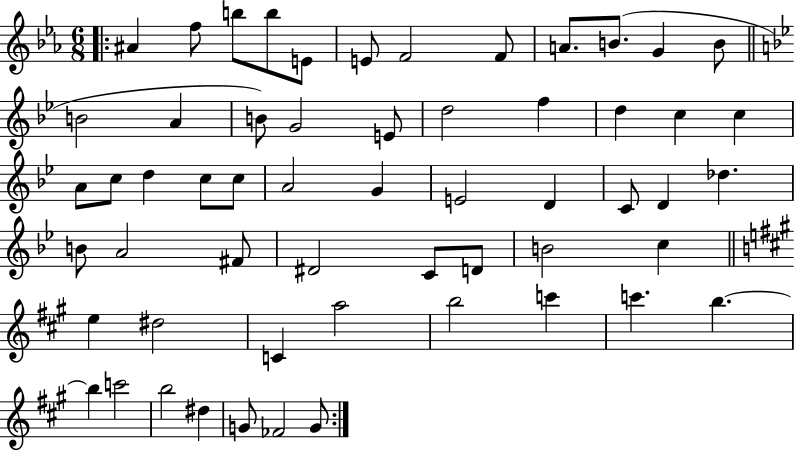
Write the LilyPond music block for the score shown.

{
  \clef treble
  \numericTimeSignature
  \time 6/8
  \key ees \major
  \repeat volta 2 { \bar ".|:" ais'4 f''8 b''8 b''8 e'8 | e'8 f'2 f'8 | a'8. b'8.( g'4 b'8 | \bar "||" \break \key g \minor b'2 a'4 | b'8) g'2 e'8 | d''2 f''4 | d''4 c''4 c''4 | \break a'8 c''8 d''4 c''8 c''8 | a'2 g'4 | e'2 d'4 | c'8 d'4 des''4. | \break b'8 a'2 fis'8 | dis'2 c'8 d'8 | b'2 c''4 | \bar "||" \break \key a \major e''4 dis''2 | c'4 a''2 | b''2 c'''4 | c'''4. b''4.~ | \break b''4 c'''2 | b''2 dis''4 | g'8 fes'2 g'8 | }
}